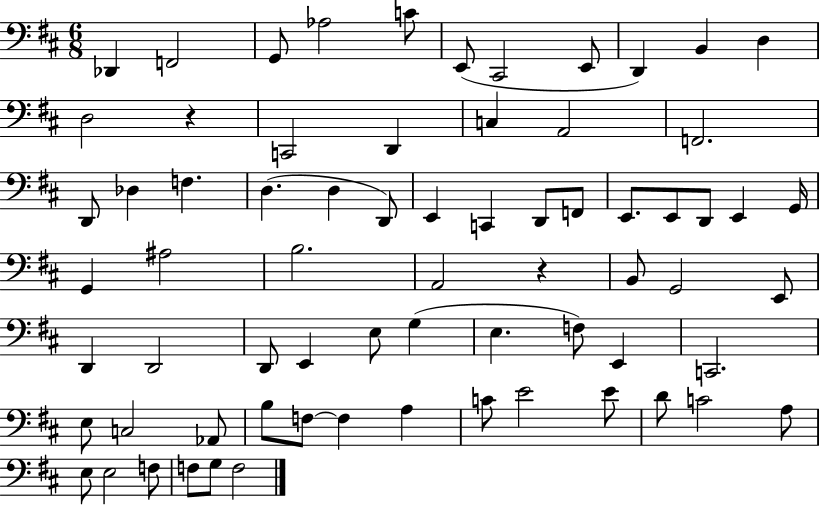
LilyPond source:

{
  \clef bass
  \numericTimeSignature
  \time 6/8
  \key d \major
  des,4 f,2 | g,8 aes2 c'8 | e,8( cis,2 e,8 | d,4) b,4 d4 | \break d2 r4 | c,2 d,4 | c4 a,2 | f,2. | \break d,8 des4 f4. | d4.( d4 d,8) | e,4 c,4 d,8 f,8 | e,8. e,8 d,8 e,4 g,16 | \break g,4 ais2 | b2. | a,2 r4 | b,8 g,2 e,8 | \break d,4 d,2 | d,8 e,4 e8 g4( | e4. f8) e,4 | c,2. | \break e8 c2 aes,8 | b8 f8~ f4 a4 | c'8 e'2 e'8 | d'8 c'2 a8 | \break e8 e2 f8 | f8 g8 f2 | \bar "|."
}